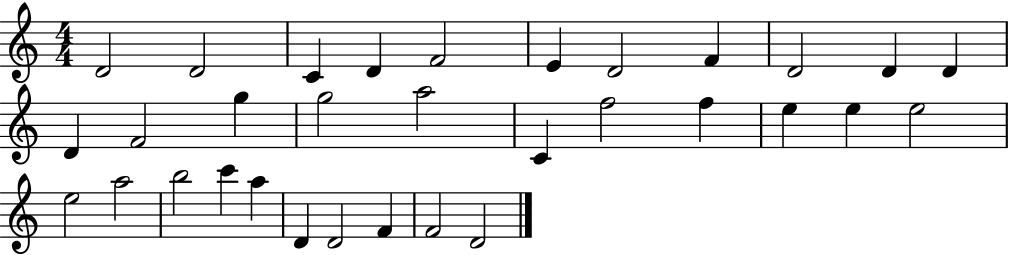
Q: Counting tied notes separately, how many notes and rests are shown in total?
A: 32